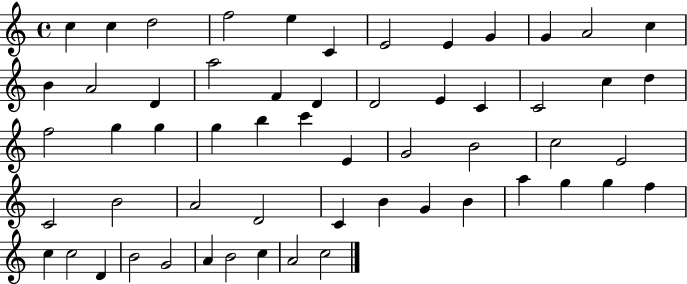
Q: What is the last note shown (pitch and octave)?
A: C5